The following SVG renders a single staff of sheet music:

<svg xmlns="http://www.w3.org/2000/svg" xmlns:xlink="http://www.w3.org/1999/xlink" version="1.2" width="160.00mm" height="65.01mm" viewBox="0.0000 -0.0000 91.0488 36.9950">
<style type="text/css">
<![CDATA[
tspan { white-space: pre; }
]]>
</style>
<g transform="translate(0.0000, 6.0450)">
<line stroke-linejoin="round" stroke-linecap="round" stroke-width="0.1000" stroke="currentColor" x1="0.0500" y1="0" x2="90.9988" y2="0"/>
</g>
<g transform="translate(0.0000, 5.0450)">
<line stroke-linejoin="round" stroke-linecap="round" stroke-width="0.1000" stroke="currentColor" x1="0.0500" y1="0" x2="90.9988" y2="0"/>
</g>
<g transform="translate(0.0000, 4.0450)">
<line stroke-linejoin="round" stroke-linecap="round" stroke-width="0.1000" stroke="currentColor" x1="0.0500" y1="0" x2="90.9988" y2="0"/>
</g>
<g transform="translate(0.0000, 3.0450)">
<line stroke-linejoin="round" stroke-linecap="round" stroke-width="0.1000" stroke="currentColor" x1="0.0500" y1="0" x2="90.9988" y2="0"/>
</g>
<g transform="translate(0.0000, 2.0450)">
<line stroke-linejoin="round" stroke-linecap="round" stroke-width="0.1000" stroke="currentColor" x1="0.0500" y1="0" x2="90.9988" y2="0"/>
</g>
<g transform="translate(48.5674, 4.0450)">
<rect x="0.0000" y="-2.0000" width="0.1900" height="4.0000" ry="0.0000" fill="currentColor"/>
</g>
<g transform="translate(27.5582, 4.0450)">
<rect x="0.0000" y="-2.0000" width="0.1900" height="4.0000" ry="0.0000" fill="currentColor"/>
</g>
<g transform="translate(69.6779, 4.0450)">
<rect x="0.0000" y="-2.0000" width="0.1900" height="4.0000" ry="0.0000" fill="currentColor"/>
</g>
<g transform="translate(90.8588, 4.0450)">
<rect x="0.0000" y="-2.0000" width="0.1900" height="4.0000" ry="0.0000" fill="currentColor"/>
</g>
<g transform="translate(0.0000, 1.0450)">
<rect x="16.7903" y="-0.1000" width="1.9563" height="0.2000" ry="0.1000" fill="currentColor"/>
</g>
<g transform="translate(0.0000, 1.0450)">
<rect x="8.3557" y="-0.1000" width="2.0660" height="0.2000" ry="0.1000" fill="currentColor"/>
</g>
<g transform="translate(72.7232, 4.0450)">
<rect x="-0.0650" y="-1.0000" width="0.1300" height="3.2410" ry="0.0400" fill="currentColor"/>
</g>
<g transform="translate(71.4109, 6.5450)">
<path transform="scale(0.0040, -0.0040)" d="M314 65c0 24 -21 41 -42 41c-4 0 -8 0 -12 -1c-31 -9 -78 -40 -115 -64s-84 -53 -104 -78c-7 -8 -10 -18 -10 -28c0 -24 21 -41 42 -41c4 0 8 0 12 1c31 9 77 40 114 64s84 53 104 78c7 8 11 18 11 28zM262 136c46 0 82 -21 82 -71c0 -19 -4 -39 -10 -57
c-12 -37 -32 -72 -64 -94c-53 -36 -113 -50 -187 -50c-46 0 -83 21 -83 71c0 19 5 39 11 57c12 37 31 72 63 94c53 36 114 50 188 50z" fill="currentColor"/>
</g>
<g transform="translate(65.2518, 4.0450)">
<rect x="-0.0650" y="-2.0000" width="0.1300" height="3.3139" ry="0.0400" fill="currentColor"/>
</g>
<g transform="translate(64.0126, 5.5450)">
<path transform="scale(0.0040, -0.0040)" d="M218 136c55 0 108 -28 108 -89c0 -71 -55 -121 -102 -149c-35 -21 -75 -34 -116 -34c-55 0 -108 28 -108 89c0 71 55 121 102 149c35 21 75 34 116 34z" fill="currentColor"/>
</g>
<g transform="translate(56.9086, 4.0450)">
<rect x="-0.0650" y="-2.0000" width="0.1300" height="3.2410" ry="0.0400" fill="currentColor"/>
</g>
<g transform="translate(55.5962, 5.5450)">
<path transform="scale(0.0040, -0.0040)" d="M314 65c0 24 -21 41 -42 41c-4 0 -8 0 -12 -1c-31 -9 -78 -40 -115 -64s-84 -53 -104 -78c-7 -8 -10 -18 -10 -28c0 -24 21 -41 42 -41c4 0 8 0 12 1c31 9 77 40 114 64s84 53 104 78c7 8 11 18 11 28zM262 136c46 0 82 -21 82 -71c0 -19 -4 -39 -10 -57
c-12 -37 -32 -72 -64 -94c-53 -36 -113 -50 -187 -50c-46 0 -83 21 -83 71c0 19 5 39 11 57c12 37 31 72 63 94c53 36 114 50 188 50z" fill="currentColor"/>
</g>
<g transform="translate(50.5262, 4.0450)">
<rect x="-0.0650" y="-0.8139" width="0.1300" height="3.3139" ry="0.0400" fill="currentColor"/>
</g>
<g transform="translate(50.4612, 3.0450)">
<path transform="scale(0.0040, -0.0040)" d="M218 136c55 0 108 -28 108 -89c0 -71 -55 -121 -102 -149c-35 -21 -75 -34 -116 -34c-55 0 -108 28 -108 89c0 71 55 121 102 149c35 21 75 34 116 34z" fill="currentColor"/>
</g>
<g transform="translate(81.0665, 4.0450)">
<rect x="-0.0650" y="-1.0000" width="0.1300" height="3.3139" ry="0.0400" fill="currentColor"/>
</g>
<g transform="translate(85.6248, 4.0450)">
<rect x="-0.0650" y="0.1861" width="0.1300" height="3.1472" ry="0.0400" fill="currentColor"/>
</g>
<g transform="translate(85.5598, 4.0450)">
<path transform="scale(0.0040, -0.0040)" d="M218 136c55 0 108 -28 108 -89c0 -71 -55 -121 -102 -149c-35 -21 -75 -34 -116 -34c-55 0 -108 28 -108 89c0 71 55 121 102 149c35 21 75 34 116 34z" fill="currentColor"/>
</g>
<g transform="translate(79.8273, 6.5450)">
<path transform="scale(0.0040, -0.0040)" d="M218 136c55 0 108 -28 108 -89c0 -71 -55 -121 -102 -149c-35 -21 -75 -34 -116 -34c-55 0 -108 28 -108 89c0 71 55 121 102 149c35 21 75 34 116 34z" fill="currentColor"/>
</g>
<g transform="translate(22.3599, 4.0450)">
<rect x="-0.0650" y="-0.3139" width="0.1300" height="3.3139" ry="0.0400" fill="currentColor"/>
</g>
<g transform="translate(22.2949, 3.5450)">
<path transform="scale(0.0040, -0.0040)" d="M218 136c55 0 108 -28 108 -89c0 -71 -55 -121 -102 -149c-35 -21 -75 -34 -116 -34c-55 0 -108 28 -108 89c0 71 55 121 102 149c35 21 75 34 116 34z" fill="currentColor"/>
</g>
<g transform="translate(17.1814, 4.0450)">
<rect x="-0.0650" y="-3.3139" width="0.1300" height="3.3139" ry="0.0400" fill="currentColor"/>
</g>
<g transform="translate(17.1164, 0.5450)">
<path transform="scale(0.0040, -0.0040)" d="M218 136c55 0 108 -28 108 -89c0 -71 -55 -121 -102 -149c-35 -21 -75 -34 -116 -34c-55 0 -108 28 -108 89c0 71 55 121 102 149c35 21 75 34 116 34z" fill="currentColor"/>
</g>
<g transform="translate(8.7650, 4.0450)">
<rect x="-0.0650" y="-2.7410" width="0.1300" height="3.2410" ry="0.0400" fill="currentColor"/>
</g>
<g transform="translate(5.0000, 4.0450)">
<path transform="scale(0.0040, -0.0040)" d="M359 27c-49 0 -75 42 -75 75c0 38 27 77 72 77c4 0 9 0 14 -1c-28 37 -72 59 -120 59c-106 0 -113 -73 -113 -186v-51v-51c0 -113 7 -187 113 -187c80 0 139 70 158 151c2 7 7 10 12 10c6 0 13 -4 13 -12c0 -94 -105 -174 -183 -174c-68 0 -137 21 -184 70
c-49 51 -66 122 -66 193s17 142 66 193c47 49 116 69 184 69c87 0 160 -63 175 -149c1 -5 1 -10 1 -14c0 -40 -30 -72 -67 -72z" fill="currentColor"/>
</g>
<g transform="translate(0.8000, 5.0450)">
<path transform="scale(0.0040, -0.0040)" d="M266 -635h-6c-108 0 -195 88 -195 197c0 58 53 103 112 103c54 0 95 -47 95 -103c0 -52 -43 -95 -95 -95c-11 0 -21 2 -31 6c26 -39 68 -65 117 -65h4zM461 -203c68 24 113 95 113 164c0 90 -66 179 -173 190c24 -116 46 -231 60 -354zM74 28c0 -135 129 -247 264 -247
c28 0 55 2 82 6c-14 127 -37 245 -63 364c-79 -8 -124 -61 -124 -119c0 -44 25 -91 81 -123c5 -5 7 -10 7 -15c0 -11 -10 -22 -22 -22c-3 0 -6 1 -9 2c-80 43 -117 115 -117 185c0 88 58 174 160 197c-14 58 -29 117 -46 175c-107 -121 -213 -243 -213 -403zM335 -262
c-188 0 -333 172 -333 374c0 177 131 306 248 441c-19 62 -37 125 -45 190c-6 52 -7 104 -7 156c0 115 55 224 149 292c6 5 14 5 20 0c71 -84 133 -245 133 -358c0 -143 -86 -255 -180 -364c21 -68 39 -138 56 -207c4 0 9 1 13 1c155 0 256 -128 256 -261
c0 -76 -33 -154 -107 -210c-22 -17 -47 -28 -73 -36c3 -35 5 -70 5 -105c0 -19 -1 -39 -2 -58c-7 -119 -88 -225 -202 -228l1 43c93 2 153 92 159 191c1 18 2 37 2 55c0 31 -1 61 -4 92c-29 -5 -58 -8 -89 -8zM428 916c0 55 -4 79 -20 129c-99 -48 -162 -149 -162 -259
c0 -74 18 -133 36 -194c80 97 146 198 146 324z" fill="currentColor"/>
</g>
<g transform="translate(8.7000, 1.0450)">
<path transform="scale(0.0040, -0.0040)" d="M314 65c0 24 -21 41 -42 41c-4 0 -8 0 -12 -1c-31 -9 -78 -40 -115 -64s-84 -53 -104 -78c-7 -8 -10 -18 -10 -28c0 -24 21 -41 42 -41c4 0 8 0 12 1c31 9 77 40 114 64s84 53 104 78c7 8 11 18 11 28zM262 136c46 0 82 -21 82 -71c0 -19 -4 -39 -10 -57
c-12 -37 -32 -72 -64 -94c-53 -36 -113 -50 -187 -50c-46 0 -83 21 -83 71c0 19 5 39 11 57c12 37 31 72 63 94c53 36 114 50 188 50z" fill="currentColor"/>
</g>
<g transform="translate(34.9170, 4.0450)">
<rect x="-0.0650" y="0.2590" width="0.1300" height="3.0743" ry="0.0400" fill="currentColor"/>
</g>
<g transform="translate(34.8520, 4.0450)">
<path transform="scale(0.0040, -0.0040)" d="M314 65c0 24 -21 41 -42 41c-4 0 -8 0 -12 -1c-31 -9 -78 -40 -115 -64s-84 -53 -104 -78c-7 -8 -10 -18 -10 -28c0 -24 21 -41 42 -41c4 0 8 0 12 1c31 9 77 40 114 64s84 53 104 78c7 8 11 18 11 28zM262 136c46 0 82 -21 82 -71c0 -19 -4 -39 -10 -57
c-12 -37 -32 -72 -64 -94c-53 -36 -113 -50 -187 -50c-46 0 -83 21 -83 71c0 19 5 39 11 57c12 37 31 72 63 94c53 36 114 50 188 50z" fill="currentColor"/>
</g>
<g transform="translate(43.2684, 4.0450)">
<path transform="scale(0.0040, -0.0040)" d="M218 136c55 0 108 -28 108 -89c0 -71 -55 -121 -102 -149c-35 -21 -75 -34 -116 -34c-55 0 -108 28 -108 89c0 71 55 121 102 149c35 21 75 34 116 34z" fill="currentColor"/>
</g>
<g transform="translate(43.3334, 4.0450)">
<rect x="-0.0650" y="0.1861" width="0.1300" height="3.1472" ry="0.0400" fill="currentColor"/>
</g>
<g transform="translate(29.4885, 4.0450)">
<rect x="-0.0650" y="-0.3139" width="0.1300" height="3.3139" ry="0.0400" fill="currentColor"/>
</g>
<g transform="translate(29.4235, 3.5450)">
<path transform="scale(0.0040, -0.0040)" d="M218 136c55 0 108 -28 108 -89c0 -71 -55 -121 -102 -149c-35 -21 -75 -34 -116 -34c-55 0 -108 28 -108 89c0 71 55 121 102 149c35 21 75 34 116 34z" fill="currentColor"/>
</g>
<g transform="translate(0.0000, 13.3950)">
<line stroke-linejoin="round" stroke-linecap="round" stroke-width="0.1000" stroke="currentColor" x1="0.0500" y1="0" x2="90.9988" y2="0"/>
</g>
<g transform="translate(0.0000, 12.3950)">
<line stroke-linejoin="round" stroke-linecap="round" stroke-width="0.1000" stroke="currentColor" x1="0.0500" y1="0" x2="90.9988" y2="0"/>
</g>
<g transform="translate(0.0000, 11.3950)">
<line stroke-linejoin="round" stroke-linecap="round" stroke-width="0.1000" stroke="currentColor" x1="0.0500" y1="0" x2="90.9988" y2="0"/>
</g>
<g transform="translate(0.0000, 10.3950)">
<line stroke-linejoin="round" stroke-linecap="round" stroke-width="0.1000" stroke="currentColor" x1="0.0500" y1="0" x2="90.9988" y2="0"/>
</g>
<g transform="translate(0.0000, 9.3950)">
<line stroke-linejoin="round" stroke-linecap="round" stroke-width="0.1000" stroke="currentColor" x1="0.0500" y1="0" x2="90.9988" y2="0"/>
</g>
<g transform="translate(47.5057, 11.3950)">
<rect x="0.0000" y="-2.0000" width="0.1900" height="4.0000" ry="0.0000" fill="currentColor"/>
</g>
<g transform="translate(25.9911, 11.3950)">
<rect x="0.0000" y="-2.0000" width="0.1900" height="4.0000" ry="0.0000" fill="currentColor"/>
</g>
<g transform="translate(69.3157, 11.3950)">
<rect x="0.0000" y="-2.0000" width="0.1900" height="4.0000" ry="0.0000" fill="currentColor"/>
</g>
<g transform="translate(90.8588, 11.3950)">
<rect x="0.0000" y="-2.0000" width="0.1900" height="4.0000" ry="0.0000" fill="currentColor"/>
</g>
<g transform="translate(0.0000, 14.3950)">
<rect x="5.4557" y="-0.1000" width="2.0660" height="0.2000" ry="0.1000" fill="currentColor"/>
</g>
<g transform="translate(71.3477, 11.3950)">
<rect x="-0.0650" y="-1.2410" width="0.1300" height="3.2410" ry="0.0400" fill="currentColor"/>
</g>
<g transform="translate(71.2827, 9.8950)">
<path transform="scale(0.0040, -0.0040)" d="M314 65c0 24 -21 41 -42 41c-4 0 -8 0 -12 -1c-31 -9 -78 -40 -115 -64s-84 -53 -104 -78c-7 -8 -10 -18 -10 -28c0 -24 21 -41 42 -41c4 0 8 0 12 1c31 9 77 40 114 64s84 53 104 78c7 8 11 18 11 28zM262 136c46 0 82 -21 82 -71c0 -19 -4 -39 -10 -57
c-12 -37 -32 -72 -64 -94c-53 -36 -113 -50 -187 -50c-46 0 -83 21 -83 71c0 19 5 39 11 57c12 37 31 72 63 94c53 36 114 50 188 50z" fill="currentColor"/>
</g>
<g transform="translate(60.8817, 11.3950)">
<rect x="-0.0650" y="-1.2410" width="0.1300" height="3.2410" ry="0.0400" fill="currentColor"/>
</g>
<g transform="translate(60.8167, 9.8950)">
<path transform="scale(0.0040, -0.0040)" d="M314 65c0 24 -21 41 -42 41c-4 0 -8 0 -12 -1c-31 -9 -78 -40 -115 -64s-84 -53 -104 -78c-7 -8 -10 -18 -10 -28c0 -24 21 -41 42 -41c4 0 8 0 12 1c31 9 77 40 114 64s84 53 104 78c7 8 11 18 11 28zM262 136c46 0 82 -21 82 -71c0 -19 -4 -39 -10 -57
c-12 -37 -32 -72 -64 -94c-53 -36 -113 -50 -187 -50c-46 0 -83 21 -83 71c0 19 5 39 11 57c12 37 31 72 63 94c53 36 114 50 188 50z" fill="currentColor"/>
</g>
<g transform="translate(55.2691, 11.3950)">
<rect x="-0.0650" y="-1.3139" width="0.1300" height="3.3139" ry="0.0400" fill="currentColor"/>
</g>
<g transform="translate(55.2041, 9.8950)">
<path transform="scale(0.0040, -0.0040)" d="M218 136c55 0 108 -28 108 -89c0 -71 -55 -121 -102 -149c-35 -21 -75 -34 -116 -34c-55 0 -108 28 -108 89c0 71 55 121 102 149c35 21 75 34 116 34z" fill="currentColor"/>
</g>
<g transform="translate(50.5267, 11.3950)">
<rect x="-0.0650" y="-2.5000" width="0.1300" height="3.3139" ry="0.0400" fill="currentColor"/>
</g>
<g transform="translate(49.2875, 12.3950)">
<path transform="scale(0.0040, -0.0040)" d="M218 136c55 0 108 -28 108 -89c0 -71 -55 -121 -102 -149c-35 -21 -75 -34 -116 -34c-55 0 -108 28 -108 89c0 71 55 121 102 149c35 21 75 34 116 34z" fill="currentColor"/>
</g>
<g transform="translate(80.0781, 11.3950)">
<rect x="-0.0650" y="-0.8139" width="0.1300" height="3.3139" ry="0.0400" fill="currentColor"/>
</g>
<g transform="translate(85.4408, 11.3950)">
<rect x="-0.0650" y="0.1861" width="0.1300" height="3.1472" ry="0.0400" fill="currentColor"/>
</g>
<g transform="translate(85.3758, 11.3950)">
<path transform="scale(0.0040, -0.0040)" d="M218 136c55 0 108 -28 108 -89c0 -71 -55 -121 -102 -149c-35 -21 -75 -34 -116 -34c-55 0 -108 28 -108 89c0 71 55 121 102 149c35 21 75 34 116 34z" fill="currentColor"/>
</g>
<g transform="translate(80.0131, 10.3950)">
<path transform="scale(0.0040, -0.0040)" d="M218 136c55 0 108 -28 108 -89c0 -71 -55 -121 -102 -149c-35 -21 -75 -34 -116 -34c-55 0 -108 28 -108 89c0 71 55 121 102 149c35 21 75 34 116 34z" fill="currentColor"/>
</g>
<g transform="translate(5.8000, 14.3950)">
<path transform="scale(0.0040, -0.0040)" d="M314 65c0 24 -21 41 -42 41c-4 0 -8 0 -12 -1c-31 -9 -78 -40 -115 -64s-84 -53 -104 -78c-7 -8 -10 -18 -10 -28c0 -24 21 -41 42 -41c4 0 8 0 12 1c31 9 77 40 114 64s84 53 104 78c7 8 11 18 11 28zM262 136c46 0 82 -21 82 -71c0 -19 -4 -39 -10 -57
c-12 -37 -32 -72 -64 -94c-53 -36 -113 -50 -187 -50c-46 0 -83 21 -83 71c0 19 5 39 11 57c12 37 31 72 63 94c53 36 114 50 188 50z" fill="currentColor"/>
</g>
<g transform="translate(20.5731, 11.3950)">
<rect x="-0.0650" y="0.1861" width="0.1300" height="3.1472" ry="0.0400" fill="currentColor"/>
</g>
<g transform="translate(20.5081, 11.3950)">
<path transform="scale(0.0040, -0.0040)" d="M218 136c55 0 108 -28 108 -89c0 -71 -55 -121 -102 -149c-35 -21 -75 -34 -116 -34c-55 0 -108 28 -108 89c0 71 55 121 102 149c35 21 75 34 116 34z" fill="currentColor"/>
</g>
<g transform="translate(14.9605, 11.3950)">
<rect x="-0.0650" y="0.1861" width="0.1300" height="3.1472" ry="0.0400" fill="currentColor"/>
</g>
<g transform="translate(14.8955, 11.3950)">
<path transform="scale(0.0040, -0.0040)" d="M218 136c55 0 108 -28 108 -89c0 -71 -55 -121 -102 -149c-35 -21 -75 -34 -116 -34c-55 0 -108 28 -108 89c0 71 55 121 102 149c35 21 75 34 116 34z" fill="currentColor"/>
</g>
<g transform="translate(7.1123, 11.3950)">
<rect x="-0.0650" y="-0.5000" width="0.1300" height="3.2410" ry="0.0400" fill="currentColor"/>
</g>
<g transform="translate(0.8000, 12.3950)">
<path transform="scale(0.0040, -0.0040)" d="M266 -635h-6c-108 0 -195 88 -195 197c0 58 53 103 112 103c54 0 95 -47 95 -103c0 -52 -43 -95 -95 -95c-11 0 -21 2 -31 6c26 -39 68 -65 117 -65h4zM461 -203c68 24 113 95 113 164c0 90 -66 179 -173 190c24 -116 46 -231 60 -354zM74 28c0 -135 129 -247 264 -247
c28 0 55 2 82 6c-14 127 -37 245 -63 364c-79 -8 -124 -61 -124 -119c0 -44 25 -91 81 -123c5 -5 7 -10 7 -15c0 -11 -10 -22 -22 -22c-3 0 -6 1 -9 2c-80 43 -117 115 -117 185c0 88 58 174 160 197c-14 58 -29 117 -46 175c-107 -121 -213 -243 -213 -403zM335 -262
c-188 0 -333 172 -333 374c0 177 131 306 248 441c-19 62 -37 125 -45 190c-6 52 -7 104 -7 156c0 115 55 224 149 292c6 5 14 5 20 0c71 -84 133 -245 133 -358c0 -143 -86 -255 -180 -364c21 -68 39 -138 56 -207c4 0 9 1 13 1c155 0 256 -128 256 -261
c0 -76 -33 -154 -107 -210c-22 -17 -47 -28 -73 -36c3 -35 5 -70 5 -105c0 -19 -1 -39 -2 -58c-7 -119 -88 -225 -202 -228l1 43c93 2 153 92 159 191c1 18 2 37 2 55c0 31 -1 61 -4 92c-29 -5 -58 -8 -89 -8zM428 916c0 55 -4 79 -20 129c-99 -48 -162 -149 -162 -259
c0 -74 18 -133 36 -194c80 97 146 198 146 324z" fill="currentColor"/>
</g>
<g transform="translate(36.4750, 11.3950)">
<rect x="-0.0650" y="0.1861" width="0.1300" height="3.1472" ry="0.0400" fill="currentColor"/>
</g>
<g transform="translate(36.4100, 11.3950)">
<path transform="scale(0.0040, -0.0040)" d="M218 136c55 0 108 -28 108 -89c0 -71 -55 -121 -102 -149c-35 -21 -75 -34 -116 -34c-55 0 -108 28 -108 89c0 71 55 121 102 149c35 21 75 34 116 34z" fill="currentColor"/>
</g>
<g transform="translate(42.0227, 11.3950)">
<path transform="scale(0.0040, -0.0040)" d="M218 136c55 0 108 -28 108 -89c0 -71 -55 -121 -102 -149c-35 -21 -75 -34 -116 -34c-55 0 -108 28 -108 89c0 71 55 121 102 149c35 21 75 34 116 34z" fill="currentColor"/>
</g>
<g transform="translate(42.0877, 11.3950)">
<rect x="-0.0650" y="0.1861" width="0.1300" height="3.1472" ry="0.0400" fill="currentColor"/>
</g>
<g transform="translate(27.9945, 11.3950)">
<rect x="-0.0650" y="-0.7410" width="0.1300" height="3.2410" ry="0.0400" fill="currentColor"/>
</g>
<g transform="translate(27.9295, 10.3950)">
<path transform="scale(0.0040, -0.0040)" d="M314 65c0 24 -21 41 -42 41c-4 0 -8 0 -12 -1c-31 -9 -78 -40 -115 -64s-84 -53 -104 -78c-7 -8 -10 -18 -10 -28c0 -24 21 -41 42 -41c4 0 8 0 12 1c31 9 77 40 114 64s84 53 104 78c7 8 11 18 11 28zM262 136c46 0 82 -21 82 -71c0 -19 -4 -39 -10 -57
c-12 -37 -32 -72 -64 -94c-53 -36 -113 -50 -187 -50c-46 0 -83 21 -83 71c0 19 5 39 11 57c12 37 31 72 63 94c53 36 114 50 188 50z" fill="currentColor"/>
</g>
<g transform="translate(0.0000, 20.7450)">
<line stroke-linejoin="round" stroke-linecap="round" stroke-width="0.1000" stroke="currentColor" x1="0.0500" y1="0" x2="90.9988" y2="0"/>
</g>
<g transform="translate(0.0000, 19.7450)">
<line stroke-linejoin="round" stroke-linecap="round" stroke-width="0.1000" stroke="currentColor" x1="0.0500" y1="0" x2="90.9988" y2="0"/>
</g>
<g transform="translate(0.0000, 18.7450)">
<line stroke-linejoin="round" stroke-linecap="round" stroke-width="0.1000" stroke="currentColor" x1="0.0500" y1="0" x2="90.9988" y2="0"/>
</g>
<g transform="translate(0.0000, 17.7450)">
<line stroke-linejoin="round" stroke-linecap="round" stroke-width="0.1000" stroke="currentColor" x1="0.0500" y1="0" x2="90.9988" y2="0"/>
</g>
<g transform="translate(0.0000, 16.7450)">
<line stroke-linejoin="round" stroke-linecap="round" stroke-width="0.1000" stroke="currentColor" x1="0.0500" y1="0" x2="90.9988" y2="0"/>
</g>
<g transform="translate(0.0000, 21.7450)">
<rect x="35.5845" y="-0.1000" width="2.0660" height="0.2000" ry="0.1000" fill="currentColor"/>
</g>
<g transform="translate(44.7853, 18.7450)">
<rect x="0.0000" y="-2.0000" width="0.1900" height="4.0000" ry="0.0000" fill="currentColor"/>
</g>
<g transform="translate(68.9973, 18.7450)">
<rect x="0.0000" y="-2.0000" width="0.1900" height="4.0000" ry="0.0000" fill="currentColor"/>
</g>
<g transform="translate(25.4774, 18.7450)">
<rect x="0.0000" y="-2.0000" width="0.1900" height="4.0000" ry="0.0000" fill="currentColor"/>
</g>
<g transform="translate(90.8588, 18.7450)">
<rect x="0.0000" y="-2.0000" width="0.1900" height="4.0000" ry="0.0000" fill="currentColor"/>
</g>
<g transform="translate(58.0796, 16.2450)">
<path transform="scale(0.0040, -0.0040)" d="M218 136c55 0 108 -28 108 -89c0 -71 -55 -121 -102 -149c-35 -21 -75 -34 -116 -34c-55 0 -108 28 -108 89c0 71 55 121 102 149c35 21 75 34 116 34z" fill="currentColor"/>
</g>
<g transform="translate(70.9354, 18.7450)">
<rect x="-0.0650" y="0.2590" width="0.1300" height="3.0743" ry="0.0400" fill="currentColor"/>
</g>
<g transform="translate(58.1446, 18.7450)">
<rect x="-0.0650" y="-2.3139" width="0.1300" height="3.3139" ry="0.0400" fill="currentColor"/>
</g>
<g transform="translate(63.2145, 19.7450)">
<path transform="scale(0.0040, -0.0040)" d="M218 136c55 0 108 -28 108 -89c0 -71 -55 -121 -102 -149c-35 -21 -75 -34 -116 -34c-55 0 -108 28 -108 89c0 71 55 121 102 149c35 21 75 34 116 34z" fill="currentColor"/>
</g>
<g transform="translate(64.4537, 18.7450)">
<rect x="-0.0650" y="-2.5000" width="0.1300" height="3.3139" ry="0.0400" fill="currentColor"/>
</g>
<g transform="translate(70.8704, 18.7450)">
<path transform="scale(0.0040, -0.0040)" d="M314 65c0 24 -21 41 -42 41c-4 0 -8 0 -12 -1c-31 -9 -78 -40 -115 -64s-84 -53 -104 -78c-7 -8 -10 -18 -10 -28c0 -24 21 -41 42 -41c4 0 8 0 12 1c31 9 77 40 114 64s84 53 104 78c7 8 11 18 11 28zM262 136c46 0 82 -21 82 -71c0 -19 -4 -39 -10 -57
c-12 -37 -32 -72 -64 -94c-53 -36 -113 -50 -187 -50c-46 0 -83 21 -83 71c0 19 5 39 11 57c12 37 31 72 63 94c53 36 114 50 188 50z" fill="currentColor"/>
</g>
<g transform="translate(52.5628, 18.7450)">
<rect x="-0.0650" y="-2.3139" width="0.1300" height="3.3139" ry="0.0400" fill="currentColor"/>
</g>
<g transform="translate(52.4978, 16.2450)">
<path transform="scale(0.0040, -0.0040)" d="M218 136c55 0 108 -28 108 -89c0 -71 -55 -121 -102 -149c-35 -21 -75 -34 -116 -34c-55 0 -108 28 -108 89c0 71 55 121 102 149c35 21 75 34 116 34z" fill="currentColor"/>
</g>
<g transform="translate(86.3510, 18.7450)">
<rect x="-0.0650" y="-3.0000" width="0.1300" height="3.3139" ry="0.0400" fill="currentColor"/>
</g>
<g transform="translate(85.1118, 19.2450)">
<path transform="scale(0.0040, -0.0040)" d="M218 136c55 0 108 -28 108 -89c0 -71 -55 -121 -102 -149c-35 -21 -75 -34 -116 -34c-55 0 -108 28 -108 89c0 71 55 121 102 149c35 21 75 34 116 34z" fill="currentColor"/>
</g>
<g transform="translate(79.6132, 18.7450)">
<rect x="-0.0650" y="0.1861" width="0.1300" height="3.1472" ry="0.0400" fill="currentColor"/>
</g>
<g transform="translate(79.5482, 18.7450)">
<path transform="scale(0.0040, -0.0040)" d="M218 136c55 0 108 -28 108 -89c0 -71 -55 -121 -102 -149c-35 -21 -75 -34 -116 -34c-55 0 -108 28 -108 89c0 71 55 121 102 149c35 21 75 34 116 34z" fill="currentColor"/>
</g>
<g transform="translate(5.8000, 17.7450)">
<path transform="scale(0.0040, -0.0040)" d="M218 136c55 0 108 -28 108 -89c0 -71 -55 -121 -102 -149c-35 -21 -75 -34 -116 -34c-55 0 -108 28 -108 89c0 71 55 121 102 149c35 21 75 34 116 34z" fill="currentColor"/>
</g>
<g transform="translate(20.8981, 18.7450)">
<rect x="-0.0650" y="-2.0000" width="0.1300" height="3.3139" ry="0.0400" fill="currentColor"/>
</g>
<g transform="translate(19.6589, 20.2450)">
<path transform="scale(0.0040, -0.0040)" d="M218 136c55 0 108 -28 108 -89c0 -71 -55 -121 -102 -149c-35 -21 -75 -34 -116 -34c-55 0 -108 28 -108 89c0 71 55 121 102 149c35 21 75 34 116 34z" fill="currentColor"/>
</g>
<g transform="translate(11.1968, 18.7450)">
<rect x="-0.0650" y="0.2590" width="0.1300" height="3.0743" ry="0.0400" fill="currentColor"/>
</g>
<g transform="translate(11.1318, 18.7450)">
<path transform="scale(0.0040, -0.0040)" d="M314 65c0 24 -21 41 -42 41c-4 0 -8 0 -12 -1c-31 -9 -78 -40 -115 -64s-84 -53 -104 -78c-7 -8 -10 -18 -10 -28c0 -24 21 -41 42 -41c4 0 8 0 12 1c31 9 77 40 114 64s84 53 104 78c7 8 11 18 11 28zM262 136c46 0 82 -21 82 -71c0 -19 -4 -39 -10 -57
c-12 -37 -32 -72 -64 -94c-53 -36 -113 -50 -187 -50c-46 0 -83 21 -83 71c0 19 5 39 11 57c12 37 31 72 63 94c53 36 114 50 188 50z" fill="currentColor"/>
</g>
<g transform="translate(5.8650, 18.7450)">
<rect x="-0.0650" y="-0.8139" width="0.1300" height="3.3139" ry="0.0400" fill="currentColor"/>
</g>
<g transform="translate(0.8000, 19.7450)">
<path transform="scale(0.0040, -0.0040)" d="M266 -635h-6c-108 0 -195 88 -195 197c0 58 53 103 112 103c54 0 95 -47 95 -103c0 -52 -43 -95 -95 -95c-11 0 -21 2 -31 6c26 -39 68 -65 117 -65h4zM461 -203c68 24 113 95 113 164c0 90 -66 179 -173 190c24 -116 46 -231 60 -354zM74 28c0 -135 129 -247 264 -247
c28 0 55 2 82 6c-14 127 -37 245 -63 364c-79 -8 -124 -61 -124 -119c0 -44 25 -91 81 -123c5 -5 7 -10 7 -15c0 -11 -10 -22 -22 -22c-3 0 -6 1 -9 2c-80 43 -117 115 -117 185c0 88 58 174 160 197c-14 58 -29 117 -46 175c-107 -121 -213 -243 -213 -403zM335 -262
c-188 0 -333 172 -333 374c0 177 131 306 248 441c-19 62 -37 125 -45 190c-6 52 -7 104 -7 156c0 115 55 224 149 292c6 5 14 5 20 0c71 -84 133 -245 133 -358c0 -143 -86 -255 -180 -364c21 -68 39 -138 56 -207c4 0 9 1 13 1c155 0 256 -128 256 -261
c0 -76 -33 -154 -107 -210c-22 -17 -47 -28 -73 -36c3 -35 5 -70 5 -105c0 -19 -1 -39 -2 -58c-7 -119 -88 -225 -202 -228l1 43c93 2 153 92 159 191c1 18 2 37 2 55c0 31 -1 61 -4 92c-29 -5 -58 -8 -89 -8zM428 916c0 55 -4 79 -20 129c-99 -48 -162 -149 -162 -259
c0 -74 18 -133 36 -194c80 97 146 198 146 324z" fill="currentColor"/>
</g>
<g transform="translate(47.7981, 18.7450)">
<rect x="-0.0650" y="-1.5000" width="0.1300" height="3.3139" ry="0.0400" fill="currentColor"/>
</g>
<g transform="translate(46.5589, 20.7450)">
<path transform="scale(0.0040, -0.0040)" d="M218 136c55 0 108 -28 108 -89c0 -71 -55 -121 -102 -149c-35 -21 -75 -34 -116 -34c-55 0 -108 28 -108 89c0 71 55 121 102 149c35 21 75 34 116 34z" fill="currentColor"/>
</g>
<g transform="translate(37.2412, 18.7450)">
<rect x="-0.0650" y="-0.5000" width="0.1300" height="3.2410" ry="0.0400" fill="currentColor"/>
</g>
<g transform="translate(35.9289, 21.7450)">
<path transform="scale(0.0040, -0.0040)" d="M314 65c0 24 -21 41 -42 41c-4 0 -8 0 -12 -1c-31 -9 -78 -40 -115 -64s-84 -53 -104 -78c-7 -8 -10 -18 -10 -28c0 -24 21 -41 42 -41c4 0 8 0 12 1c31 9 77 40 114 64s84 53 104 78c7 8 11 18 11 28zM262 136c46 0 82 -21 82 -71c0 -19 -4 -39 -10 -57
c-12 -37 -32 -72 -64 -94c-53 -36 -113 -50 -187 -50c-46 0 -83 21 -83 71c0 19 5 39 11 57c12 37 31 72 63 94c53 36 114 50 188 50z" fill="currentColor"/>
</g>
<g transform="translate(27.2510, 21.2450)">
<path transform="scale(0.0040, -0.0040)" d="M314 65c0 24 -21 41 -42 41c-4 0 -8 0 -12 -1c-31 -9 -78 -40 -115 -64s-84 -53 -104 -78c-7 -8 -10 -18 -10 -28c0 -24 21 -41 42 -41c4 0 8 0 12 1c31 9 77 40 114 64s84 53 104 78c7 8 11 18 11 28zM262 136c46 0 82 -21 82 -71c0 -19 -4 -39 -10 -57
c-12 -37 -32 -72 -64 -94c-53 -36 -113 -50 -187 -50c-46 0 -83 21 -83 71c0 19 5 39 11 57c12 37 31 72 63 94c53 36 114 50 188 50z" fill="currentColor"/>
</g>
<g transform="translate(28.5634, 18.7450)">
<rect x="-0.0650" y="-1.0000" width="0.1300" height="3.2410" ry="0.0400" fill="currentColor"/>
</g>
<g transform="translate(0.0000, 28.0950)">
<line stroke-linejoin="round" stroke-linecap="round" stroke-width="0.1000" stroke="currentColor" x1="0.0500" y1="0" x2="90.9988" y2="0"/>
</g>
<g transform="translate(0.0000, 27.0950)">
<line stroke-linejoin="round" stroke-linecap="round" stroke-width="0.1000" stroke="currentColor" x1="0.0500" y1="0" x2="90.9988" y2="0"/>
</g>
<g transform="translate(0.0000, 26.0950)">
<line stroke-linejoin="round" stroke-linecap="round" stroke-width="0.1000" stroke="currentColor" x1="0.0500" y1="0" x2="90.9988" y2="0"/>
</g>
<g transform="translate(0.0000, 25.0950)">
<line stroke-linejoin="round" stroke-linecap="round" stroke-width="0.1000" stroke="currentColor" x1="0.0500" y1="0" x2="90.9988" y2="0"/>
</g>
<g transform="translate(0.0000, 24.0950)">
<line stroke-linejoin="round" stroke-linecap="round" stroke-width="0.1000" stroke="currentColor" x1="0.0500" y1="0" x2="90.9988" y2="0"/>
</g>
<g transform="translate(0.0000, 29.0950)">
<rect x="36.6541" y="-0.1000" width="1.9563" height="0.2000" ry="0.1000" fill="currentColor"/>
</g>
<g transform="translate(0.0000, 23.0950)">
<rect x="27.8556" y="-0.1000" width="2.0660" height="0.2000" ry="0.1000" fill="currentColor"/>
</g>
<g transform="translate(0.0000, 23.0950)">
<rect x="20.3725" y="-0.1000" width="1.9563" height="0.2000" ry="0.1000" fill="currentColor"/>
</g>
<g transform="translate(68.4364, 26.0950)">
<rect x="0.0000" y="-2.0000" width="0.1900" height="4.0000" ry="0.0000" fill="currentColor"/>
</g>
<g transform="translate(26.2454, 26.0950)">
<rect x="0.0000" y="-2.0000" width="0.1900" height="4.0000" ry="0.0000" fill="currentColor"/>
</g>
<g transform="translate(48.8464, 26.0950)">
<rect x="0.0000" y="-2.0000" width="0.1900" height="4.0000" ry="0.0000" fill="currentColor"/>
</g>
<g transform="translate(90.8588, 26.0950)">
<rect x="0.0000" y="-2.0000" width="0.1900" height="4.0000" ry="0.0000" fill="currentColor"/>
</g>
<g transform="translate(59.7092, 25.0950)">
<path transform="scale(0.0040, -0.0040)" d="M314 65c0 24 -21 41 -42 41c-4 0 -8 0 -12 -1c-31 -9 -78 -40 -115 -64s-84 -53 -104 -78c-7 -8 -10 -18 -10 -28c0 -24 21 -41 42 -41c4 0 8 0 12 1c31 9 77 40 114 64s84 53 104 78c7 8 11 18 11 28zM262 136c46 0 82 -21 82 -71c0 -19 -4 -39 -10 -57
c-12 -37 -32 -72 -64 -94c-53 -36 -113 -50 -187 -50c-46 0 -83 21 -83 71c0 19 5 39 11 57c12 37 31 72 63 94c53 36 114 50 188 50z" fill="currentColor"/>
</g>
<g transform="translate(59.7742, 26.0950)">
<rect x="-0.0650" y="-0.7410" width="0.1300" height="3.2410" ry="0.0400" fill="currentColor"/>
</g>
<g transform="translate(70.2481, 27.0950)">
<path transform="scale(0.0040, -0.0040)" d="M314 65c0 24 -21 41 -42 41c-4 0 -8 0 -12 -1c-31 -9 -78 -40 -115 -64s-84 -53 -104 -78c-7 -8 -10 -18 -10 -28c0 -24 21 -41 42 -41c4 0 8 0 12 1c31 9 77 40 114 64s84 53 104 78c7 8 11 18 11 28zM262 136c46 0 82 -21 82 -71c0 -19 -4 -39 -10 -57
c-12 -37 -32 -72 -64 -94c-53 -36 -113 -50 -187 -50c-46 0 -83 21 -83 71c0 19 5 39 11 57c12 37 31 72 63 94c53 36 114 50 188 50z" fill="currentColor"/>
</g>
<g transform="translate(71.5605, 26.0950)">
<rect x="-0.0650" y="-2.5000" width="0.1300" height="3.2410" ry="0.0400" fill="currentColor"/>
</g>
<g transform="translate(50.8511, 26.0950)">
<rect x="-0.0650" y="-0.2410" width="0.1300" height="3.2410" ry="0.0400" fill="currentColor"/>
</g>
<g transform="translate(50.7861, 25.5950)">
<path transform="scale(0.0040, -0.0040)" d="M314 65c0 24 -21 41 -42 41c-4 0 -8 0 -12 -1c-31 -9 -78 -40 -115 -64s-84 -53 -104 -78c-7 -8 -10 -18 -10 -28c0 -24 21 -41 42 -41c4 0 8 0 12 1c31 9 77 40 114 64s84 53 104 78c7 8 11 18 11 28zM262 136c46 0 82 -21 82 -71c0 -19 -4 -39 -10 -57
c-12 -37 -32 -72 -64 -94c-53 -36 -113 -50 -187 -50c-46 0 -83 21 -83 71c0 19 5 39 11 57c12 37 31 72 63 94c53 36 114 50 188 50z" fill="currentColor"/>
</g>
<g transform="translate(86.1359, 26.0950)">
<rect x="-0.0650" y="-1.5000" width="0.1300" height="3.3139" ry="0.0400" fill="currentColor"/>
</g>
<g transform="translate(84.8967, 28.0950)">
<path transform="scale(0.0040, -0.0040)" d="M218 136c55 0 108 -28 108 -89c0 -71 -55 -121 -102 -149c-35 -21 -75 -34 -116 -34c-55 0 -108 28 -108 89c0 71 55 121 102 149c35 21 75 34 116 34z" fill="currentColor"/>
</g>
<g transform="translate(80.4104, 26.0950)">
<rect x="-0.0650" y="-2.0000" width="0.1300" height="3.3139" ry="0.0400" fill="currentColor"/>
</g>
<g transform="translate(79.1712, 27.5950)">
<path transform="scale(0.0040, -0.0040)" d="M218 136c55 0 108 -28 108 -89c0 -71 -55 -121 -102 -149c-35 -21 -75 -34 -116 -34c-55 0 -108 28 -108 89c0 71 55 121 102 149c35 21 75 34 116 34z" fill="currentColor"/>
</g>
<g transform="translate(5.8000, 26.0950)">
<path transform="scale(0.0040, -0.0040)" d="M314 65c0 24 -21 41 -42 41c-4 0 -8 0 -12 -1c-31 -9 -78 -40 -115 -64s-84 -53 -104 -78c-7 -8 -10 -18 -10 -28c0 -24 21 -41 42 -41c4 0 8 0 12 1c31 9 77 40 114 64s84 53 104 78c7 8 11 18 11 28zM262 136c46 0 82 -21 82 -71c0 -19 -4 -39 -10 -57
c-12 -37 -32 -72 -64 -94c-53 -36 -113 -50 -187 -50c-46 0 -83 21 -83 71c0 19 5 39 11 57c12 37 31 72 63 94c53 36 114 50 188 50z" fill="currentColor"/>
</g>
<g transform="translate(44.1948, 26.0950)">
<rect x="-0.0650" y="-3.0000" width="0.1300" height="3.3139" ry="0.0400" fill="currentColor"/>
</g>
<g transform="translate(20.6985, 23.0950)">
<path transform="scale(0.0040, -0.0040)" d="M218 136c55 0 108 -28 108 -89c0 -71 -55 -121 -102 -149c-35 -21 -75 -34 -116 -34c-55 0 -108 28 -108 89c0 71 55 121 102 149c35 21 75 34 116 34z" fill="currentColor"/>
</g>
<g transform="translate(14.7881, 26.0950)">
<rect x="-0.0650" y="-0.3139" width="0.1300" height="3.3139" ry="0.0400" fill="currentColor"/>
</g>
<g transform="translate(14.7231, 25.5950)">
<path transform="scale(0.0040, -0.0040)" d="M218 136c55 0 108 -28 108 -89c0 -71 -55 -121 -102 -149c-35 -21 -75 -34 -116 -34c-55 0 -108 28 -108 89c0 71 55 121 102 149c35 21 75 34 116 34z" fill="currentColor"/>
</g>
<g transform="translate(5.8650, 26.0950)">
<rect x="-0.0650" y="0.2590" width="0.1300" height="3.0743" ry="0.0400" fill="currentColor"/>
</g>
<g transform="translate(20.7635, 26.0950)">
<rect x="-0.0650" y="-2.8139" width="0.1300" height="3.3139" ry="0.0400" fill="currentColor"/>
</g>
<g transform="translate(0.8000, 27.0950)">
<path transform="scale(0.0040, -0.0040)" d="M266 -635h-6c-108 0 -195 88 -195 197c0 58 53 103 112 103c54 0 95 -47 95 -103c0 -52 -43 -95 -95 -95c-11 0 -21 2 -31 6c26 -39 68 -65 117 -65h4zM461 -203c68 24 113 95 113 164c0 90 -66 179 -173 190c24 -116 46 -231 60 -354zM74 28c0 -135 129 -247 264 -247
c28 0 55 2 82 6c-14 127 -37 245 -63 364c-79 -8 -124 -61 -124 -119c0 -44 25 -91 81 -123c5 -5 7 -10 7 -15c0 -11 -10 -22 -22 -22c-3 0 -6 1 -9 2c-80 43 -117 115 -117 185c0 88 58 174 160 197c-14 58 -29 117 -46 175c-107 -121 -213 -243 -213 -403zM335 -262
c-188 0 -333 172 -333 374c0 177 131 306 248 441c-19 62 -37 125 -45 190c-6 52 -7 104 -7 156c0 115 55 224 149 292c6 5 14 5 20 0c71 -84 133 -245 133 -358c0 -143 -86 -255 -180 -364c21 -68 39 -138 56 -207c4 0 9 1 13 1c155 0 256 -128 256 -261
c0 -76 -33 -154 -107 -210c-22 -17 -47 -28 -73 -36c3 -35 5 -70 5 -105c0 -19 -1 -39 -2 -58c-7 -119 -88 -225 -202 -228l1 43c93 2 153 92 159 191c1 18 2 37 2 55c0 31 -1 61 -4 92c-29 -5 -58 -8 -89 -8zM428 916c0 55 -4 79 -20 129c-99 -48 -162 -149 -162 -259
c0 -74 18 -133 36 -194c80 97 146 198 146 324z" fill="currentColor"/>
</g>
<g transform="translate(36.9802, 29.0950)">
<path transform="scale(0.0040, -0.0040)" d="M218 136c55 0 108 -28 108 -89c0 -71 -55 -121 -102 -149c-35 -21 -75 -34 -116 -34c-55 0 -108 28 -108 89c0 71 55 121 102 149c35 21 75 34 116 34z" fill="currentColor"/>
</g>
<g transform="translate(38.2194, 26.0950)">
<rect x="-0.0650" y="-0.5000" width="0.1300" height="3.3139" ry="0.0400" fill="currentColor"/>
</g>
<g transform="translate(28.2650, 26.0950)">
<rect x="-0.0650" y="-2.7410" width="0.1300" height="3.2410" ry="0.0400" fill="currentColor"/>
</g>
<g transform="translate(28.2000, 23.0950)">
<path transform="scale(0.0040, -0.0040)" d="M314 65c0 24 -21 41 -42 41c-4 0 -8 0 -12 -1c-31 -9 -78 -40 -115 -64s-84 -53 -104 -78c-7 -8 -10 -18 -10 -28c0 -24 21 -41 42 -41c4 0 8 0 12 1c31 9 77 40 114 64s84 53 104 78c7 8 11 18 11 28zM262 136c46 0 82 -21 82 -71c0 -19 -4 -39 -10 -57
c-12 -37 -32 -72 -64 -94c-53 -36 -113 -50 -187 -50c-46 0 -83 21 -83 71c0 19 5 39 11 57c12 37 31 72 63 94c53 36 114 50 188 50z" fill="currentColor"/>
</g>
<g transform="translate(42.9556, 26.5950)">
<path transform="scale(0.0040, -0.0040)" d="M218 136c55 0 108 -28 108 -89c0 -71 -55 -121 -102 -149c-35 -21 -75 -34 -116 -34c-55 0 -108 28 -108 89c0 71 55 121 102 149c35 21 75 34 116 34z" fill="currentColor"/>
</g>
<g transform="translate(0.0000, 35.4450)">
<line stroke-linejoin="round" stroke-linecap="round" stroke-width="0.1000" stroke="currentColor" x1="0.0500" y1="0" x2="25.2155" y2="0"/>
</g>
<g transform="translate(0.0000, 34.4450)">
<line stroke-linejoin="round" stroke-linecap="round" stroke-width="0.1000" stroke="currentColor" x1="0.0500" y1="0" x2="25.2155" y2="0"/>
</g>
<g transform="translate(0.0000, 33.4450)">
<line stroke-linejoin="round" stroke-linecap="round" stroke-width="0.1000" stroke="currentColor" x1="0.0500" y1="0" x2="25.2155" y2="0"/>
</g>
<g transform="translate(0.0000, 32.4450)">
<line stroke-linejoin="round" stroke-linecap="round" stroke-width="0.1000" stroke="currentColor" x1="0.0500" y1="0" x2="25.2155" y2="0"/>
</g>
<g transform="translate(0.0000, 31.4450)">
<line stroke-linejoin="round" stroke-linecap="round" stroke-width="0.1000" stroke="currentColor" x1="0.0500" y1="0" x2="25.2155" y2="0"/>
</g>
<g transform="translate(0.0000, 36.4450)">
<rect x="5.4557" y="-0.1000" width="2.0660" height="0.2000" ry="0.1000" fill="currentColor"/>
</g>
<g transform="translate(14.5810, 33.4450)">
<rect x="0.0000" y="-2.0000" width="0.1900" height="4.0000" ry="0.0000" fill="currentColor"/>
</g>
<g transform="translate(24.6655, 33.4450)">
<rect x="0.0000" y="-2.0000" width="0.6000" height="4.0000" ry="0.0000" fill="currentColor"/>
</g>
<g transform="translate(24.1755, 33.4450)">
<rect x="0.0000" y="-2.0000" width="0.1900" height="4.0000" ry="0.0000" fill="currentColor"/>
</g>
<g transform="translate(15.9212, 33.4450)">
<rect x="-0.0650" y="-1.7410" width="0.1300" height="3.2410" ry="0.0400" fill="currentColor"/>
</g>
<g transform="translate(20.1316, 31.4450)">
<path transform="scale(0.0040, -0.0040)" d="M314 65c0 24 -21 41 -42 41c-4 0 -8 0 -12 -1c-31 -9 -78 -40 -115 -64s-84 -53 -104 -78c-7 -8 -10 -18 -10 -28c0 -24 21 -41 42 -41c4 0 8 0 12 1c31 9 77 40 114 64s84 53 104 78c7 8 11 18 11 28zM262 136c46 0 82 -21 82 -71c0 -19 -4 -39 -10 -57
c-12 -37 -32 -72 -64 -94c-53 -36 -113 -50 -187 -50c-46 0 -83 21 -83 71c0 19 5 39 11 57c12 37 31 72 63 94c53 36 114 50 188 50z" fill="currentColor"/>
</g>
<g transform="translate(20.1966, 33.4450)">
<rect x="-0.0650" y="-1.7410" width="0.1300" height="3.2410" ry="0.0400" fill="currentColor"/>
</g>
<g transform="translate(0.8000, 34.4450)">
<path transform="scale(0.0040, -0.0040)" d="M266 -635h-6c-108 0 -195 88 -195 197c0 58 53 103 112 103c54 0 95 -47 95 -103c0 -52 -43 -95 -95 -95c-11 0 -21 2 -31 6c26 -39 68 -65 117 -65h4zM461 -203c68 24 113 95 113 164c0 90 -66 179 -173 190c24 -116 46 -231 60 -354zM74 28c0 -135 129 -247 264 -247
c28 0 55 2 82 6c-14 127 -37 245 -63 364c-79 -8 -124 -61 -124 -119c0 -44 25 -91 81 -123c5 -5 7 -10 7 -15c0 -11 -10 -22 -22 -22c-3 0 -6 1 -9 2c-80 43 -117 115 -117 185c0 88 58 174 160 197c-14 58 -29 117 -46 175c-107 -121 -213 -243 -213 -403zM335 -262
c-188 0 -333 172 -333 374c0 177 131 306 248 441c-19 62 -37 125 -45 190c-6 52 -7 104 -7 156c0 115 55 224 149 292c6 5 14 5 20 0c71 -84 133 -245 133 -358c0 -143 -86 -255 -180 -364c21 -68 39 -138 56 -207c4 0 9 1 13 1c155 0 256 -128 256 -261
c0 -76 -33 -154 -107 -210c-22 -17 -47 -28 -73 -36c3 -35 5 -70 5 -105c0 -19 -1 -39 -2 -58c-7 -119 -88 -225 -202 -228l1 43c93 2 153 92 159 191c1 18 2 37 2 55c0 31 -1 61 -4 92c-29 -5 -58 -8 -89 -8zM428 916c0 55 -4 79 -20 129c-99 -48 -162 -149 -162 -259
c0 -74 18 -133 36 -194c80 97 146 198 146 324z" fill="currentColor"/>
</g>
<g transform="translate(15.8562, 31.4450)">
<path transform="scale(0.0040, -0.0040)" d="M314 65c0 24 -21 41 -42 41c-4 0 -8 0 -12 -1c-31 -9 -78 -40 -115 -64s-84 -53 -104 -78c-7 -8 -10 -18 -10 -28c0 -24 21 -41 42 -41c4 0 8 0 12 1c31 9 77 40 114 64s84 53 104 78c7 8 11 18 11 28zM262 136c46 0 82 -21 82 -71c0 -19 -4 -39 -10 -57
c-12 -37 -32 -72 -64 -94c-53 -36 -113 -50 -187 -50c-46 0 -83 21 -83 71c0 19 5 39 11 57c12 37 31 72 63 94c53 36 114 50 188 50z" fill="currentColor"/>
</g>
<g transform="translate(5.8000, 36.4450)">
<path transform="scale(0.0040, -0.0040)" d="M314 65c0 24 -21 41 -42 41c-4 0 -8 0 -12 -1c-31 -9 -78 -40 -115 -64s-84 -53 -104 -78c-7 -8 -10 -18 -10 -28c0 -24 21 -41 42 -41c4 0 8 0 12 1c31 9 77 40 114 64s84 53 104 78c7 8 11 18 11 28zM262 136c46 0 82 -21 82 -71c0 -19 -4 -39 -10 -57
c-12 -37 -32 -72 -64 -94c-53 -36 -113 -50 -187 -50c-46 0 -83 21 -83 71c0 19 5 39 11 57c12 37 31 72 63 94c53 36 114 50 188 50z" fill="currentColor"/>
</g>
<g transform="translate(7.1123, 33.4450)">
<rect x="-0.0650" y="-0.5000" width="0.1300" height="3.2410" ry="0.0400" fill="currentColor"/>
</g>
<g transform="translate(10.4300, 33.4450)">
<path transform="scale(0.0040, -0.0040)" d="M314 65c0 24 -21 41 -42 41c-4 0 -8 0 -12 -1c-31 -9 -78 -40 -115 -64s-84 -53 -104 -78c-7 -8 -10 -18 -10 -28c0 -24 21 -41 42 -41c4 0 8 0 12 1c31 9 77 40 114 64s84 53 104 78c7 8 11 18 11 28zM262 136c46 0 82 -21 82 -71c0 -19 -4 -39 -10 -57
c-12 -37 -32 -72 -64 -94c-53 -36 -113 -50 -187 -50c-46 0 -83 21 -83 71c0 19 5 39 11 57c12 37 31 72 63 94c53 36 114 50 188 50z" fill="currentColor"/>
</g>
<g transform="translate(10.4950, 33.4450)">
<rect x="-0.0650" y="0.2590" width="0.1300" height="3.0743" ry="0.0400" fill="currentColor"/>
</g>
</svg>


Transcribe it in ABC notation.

X:1
T:
M:C
L:1/8
K:C
a4 b2 c2 | c2 B4 B2 | d2 F4 F2 | D4 D2 B2 |
C4 B2 B2 | d4 B2 B2 | G2 e2 e4 | e4 d2 B2 |
d2 B4 F2 | D4 C4 | E2 g2 g2 G2 | B4 B2 A2 |
B4 c2 a2 | a4 C2 A2 | c4 d4 | G4 F2 E2 |
C4 B4 | f4 f4 |]